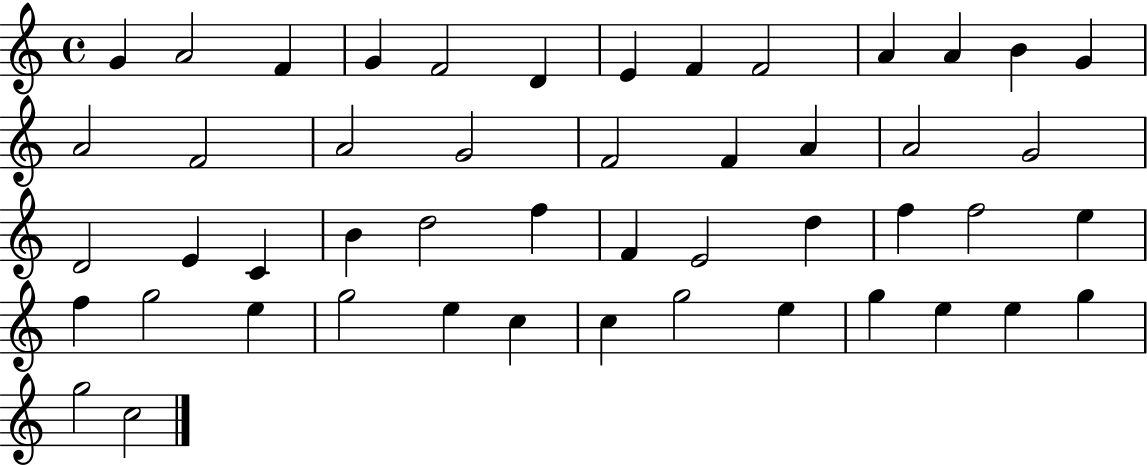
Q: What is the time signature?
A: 4/4